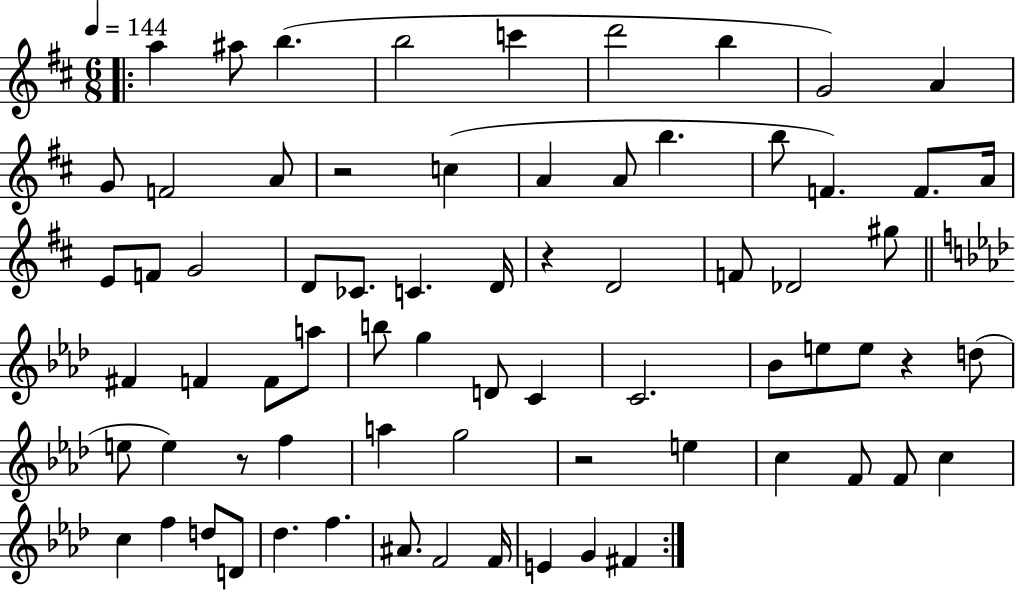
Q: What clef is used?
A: treble